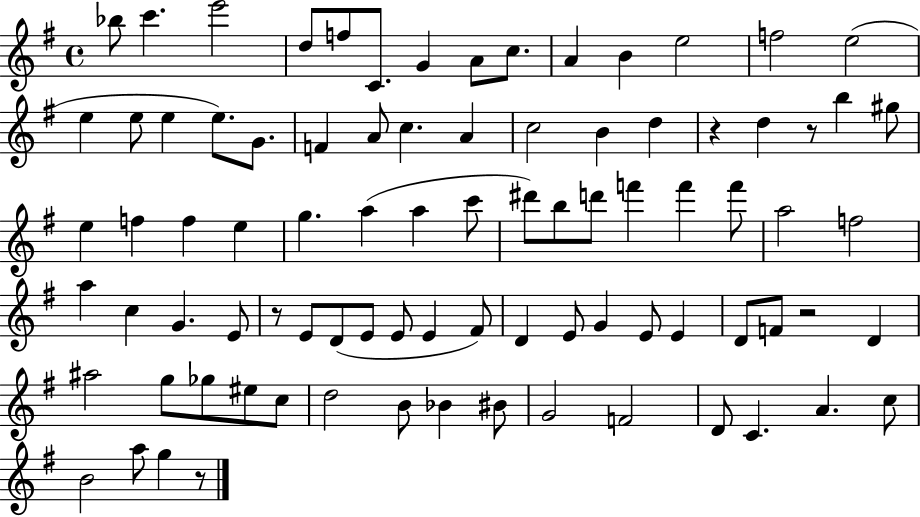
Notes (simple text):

Bb5/e C6/q. E6/h D5/e F5/e C4/e. G4/q A4/e C5/e. A4/q B4/q E5/h F5/h E5/h E5/q E5/e E5/q E5/e. G4/e. F4/q A4/e C5/q. A4/q C5/h B4/q D5/q R/q D5/q R/e B5/q G#5/e E5/q F5/q F5/q E5/q G5/q. A5/q A5/q C6/e D#6/e B5/e D6/e F6/q F6/q F6/e A5/h F5/h A5/q C5/q G4/q. E4/e R/e E4/e D4/e E4/e E4/e E4/q F#4/e D4/q E4/e G4/q E4/e E4/q D4/e F4/e R/h D4/q A#5/h G5/e Gb5/e E#5/e C5/e D5/h B4/e Bb4/q B#4/e G4/h F4/h D4/e C4/q. A4/q. C5/e B4/h A5/e G5/q R/e